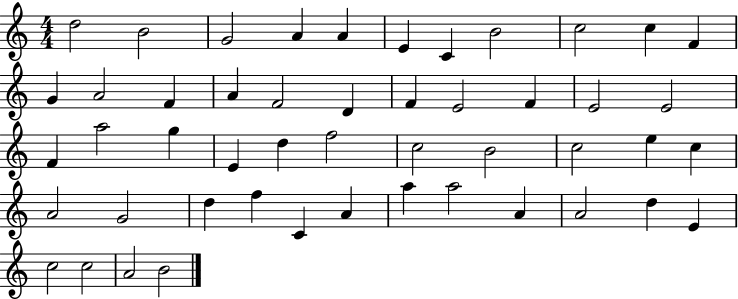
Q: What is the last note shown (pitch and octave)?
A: B4